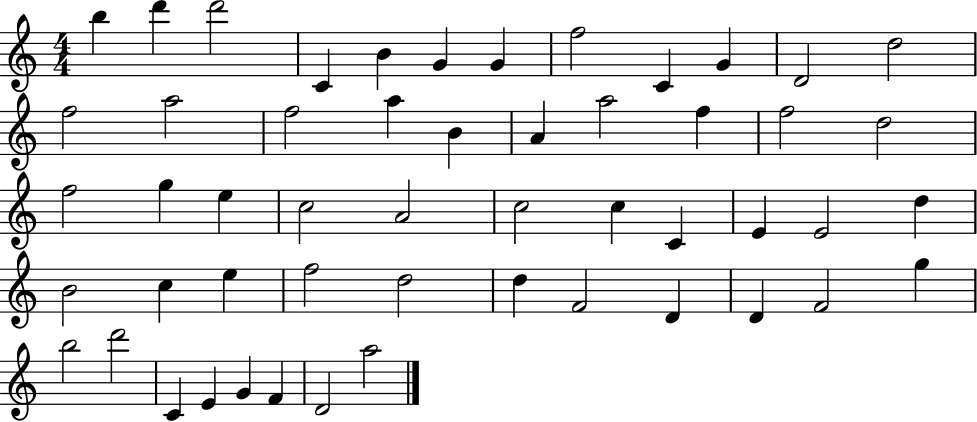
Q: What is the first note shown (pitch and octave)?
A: B5